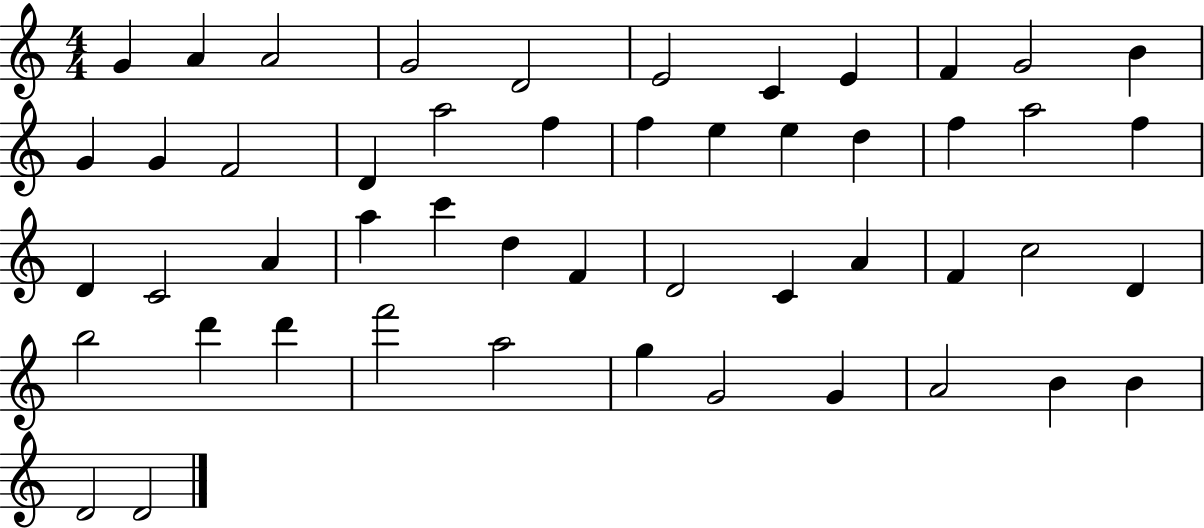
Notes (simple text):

G4/q A4/q A4/h G4/h D4/h E4/h C4/q E4/q F4/q G4/h B4/q G4/q G4/q F4/h D4/q A5/h F5/q F5/q E5/q E5/q D5/q F5/q A5/h F5/q D4/q C4/h A4/q A5/q C6/q D5/q F4/q D4/h C4/q A4/q F4/q C5/h D4/q B5/h D6/q D6/q F6/h A5/h G5/q G4/h G4/q A4/h B4/q B4/q D4/h D4/h